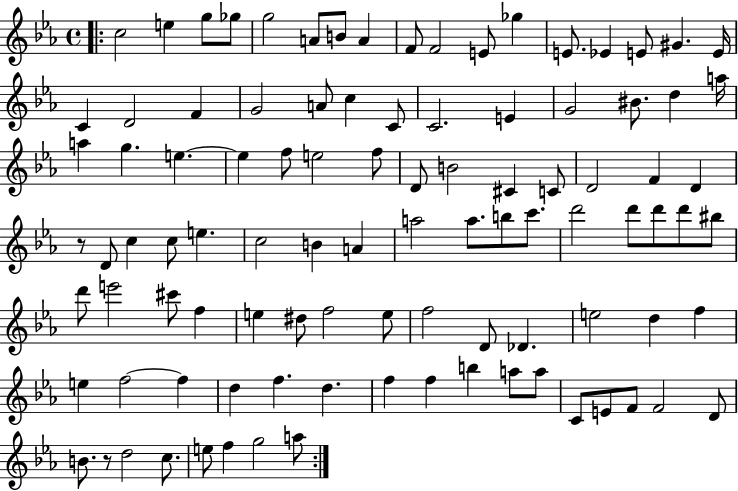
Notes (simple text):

C5/h E5/q G5/e Gb5/e G5/h A4/e B4/e A4/q F4/e F4/h E4/e Gb5/q E4/e. Eb4/q E4/e G#4/q. E4/s C4/q D4/h F4/q G4/h A4/e C5/q C4/e C4/h. E4/q G4/h B#4/e. D5/q A5/s A5/q G5/q. E5/q. E5/q F5/e E5/h F5/e D4/e B4/h C#4/q C4/e D4/h F4/q D4/q R/e D4/e C5/q C5/e E5/q. C5/h B4/q A4/q A5/h A5/e. B5/e C6/e. D6/h D6/e D6/e D6/e B#5/e D6/e E6/h C#6/e F5/q E5/q D#5/e F5/h E5/e F5/h D4/e Db4/q. E5/h D5/q F5/q E5/q F5/h F5/q D5/q F5/q. D5/q. F5/q F5/q B5/q A5/e A5/e C4/e E4/e F4/e F4/h D4/e B4/e. R/e D5/h C5/e. E5/e F5/q G5/h A5/e